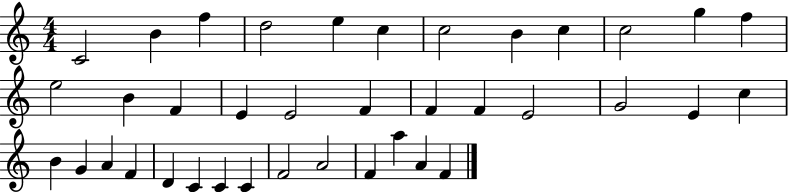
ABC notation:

X:1
T:
M:4/4
L:1/8
K:C
C4 B2 f2 | d4 e2 c2 | c4 B2 c2 | c4 g2 f2 |
e4 B2 F2 | E2 E4 F2 | F2 F2 E4 | G4 E2 c2 |
B2 G2 A2 F2 | D2 C2 C2 C2 | F4 A4 | F2 a2 A2 F2 |]